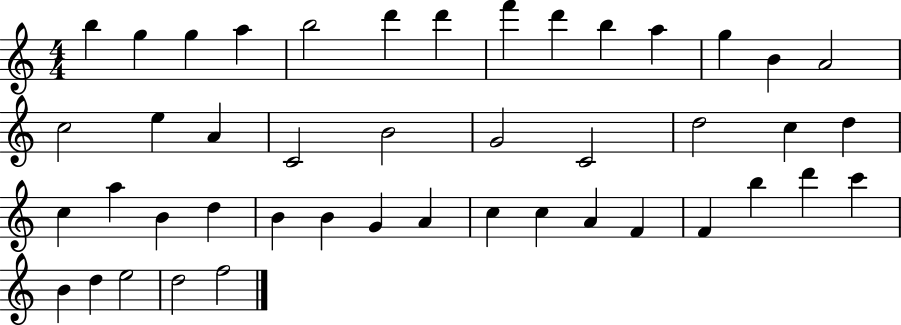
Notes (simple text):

B5/q G5/q G5/q A5/q B5/h D6/q D6/q F6/q D6/q B5/q A5/q G5/q B4/q A4/h C5/h E5/q A4/q C4/h B4/h G4/h C4/h D5/h C5/q D5/q C5/q A5/q B4/q D5/q B4/q B4/q G4/q A4/q C5/q C5/q A4/q F4/q F4/q B5/q D6/q C6/q B4/q D5/q E5/h D5/h F5/h